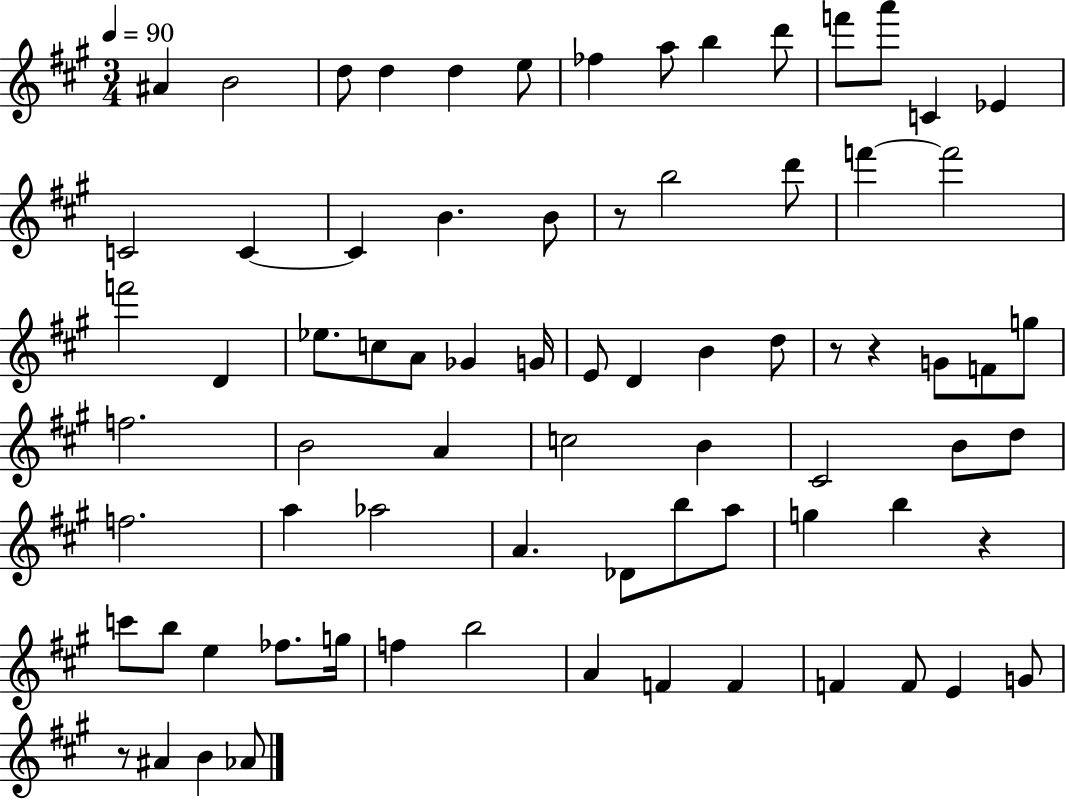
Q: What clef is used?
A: treble